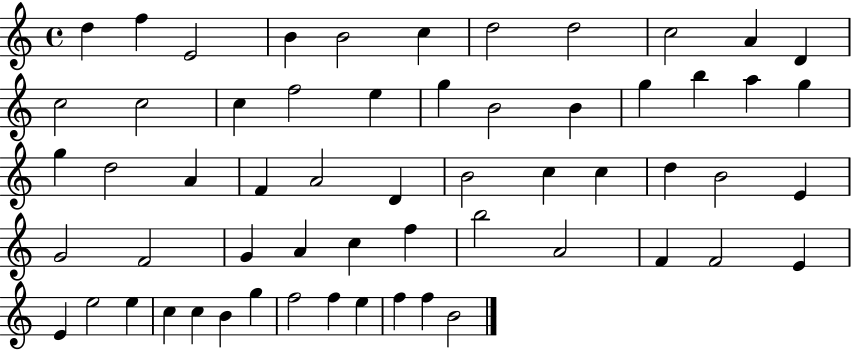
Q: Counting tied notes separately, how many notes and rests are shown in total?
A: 59